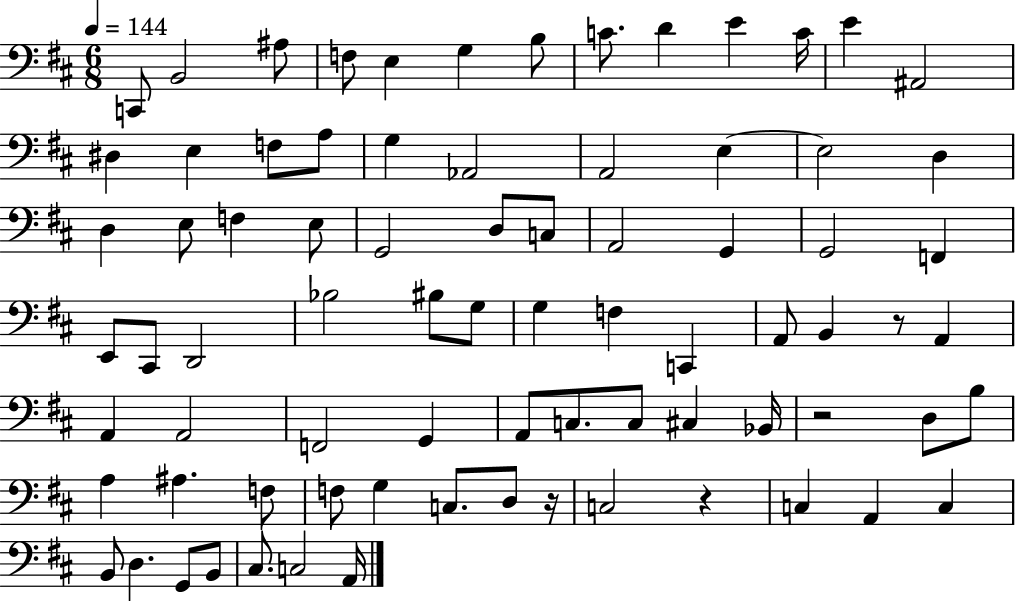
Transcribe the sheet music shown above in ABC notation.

X:1
T:
M:6/8
L:1/8
Q:1/4=144
K:D clef=bass
=C,, B,,4 ^A, | =F, E,2 G,2 B, | =C3/2 D2 E2 =C/2 | E2 ^A,,4 |
^D,2 E,2 =F, A, | G,2 _A,,4 | A,,4 E,2- | E,4 D,2 |
D,2 E, =F,2 E, | G,,4 D, =C, | A,,4 G,,2 | G,,4 =F,,2 |
E,, C,, D,,4 | _B,4 ^B, G, | G,2 =F,2 =C,,2 | A,, B,,2 z A,,2 |
A,,2 A,,4 | =F,,4 G,,2 | A,, =C,3/2 =C, ^C,2 _B,,/2 | z4 D, B, |
A,2 ^A,3 =F, | =F, G,2 =C,3/2 D, z/2 | =C,4 z2 | =C,2 A,,2 =C,2 |
B,, D,3 G,, B,, | C,3/2 =C,4 A,,/2 |]